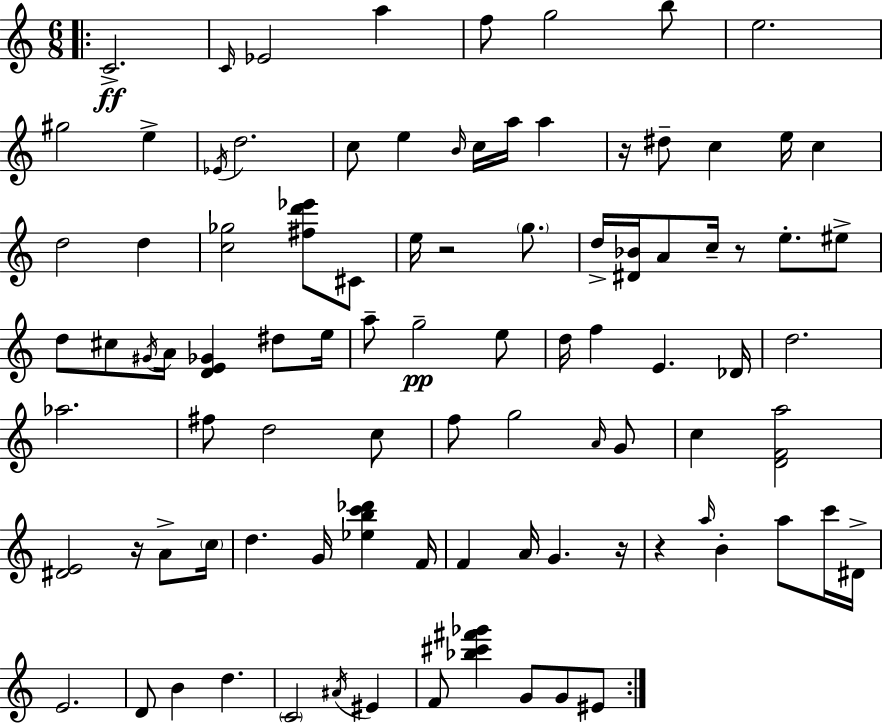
{
  \clef treble
  \numericTimeSignature
  \time 6/8
  \key c \major
  \repeat volta 2 { \bar ".|:" c'2.->\ff | \grace { c'16 } ees'2 a''4 | f''8 g''2 b''8 | e''2. | \break gis''2 e''4-> | \acciaccatura { ees'16 } d''2. | c''8 e''4 \grace { b'16 } c''16 a''16 a''4 | r16 dis''8-- c''4 e''16 c''4 | \break d''2 d''4 | <c'' ges''>2 <fis'' d''' ees'''>8 cis'8 | e''16 r2 \parenthesize g''8. | d''16-> <dis' bes'>16 a'8 c''16-- r8 e''8.-. eis''8-> | \break d''8 cis''8 \acciaccatura { gis'16 } a'16 <d' e' ges'>4 dis''8 e''16 | a''8-- g''2--\pp e''8 | d''16 f''4 e'4. des'16 | d''2. | \break aes''2. | fis''8 d''2 c''8 | f''8 g''2 \grace { a'16 } g'8 | c''4 <d' f' a''>2 | \break <dis' e'>2 r16 a'8-> \parenthesize c''16 | d''4. g'16 <ees'' b'' c''' des'''>4 f'16 | f'4 a'16 g'4. r16 | r4 \grace { a''16 } b'4-. a''8 c'''16 dis'16-> | \break e'2. | d'8 b'4 d''4. | \parenthesize c'2 \acciaccatura { ais'16 } eis'4 | f'8 <bes'' cis''' fis''' ges'''>4 g'8 g'8 eis'8 | \break }
}